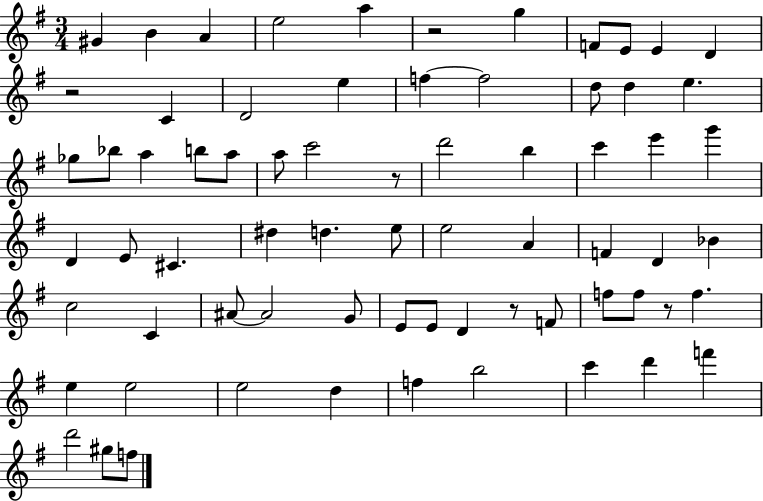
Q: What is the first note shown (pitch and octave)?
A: G#4